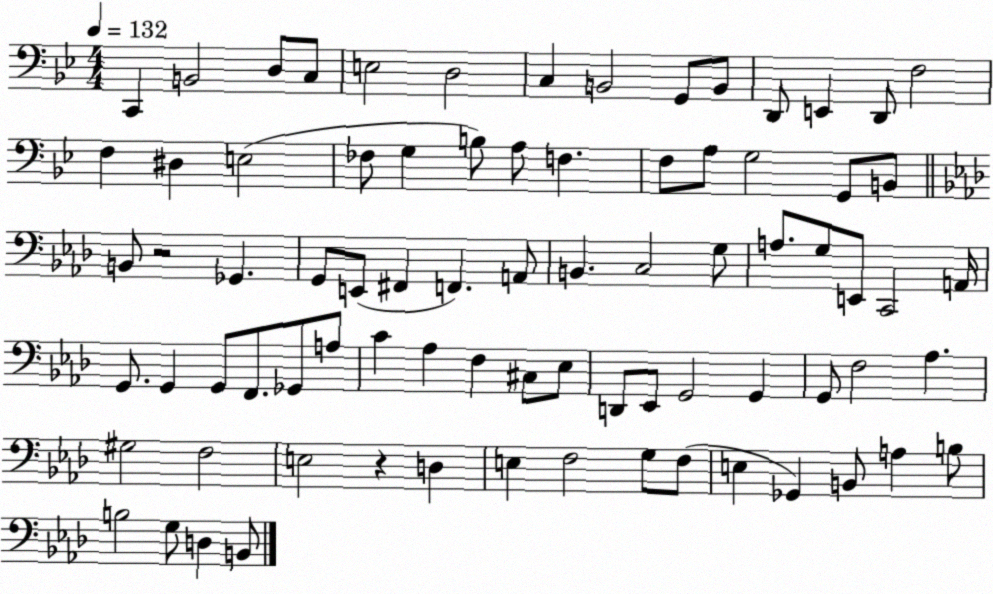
X:1
T:
M:4/4
L:1/8
Q:1/4=132
K:Bb clef=bass
C,,2 =B,,4 D, C, | =E,4 D,4 | C,2 =B,,4 G,, =B,, | D,, =E,,2 D,, F,4 |
F,2 ^D,2 (=E,4 | _F, G,2 =B,) A, =F,3 | F, A, G,4 G,, =B,, ||
K:Fm clef=bass
=B,, z4 _G,,3 | G,, (=E,, ^F,,2 =F,,3) =A,, | =B,,3 C,4 G, | =A,3/2 G, =E,, C,,4 =A,,/2 |
G,,3/2 G,,2 G,, F,,3/2 _G,, =A, | C2 A,2 F,2 ^C, E, | =D,, E,, G,,4 G,,2 | G,, F,4 A,3 |
^G,4 F,4 | =E,4 z2 =D,2 | =E,2 F,4 G, (F, | =E,2 _G,,2) =B,, =A,2 =B, |
=B,4 G, =D,2 =B,, |]